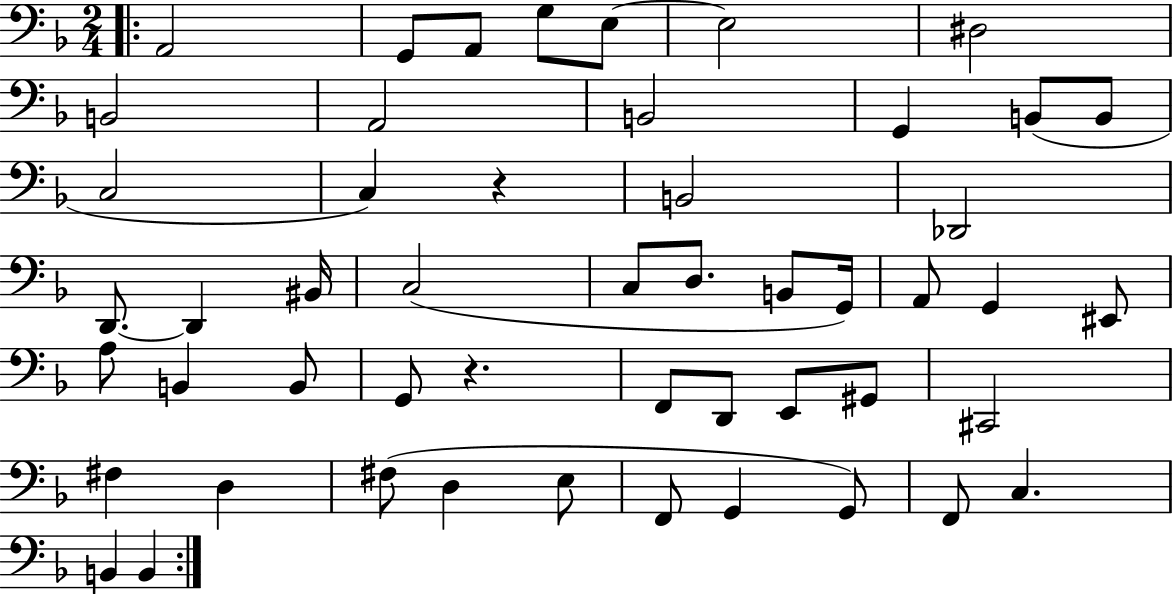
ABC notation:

X:1
T:
M:2/4
L:1/8
K:F clef=bass
|: A,,4 | G,, A,, G, E,- | E,4 | ^D,4 |
=B,,4 | A,,4 | =B,,4 | G,,2 (=B,, =B,, |
C,4 | C,2) z2 | =B,,4 | _D,,4 |
D,,3/2- D,,2 ^B,,/2 | (C,4 | C, D,3/2 =B,, G,,/2) | A,, G,,2 ^E,, |
A, =B,,2 =B,, | G,, z3 | F,, D,, E,, ^G,, | ^C,,4 |
^F,2 D,2 | (^F, D,2 E, | F,, G,,2 G,,) | F,, C,3 |
=B,,2 =B,,2 :|